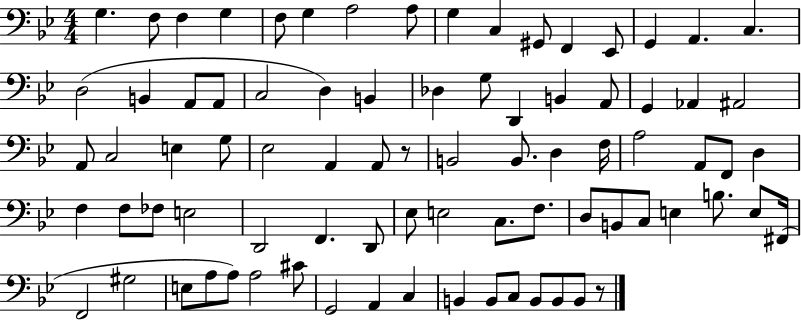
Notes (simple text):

G3/q. F3/e F3/q G3/q F3/e G3/q A3/h A3/e G3/q C3/q G#2/e F2/q Eb2/e G2/q A2/q. C3/q. D3/h B2/q A2/e A2/e C3/h D3/q B2/q Db3/q G3/e D2/q B2/q A2/e G2/q Ab2/q A#2/h A2/e C3/h E3/q G3/e Eb3/h A2/q A2/e R/e B2/h B2/e. D3/q F3/s A3/h A2/e F2/e D3/q F3/q F3/e Fb3/e E3/h D2/h F2/q. D2/e Eb3/e E3/h C3/e. F3/e. D3/e B2/e C3/e E3/q B3/e. E3/e F#2/s F2/h G#3/h E3/e A3/e A3/e A3/h C#4/e G2/h A2/q C3/q B2/q B2/e C3/e B2/e B2/e B2/e R/e